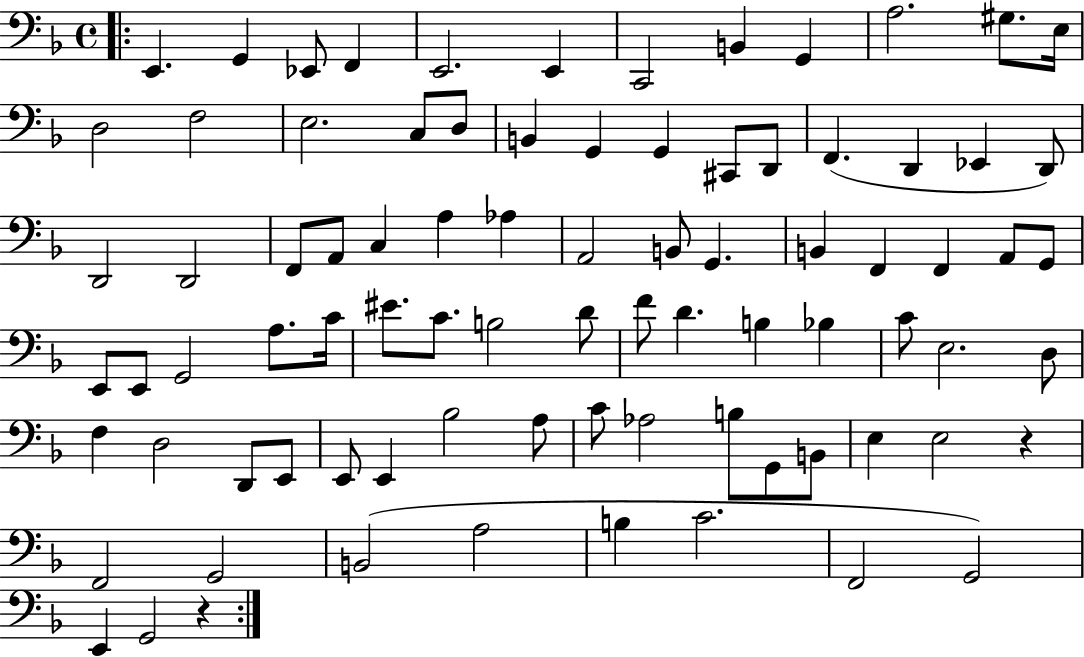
X:1
T:
M:C
L:1/8
K:F clef=bass
|: E,,3 G,,2 _E,, F,,2 | E,,6 E,,2 | C,,4 =B,,2 G,,2 | A,6 ^G,3/2 E,/2 |
D,4 F,4 | E,6 C, D, | =B,,2 G,,2 G,,2 ^C,, D,, | (F,,3 D,,2 _E,,2 D,,) |
D,,4 D,,4 | F,, A,, C,2 A,2 _A,2 | A,,4 =B,, G,,3 | =B,,2 F,,2 F,,2 A,, G,, |
E,, E,, G,,4 A,3/2 C/2 | ^E3/2 C3/2 =B,4 D | F D3 =B,2 _B,2 | C E,6 D, |
F,2 D,4 D,, E,, | E,, E,,2 B,4 A, | C _A,4 =B, G,, =B,, | E,2 E,4 z2 |
F,,4 G,,4 | (=B,,4 A,4 | =B,2 C6 | F,,4 G,,4) |
E,,2 G,,4 z2 :|